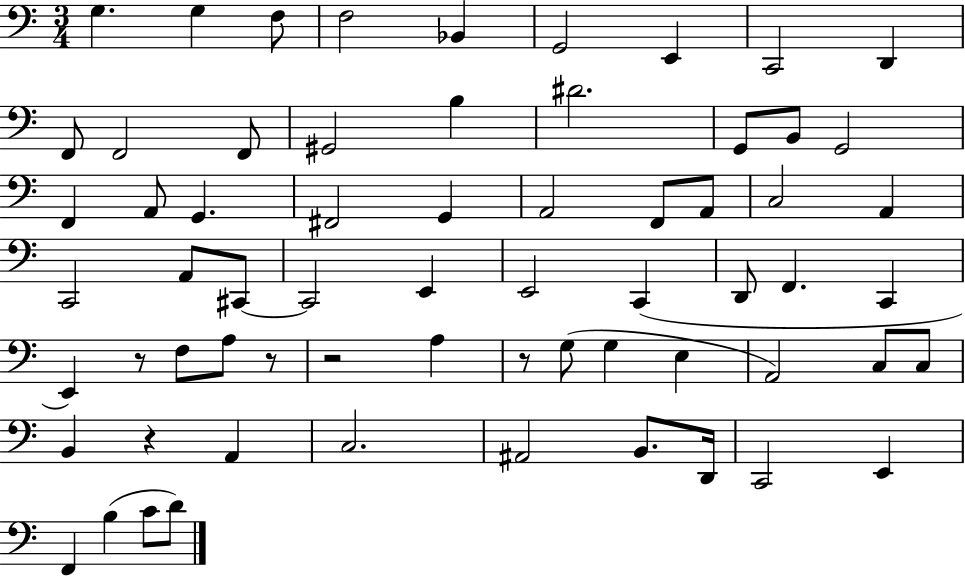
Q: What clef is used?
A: bass